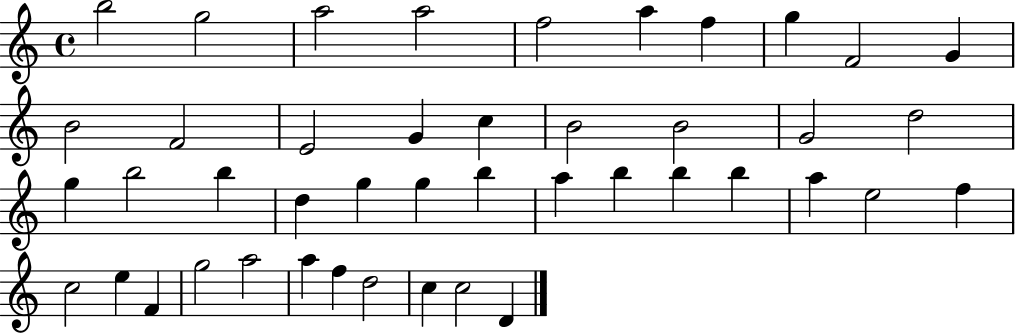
{
  \clef treble
  \time 4/4
  \defaultTimeSignature
  \key c \major
  b''2 g''2 | a''2 a''2 | f''2 a''4 f''4 | g''4 f'2 g'4 | \break b'2 f'2 | e'2 g'4 c''4 | b'2 b'2 | g'2 d''2 | \break g''4 b''2 b''4 | d''4 g''4 g''4 b''4 | a''4 b''4 b''4 b''4 | a''4 e''2 f''4 | \break c''2 e''4 f'4 | g''2 a''2 | a''4 f''4 d''2 | c''4 c''2 d'4 | \break \bar "|."
}